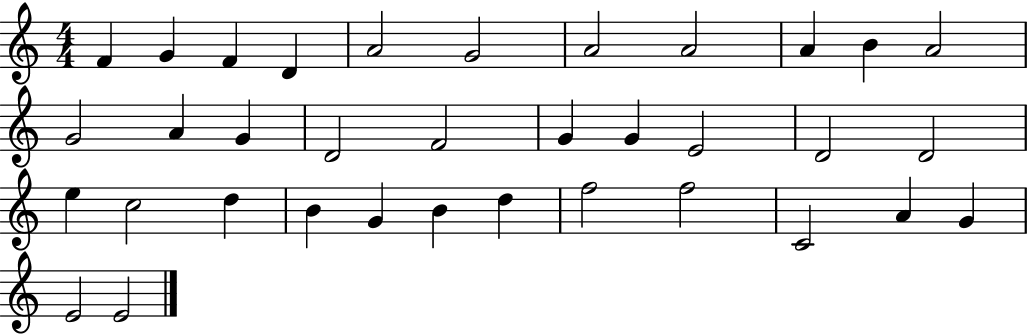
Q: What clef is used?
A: treble